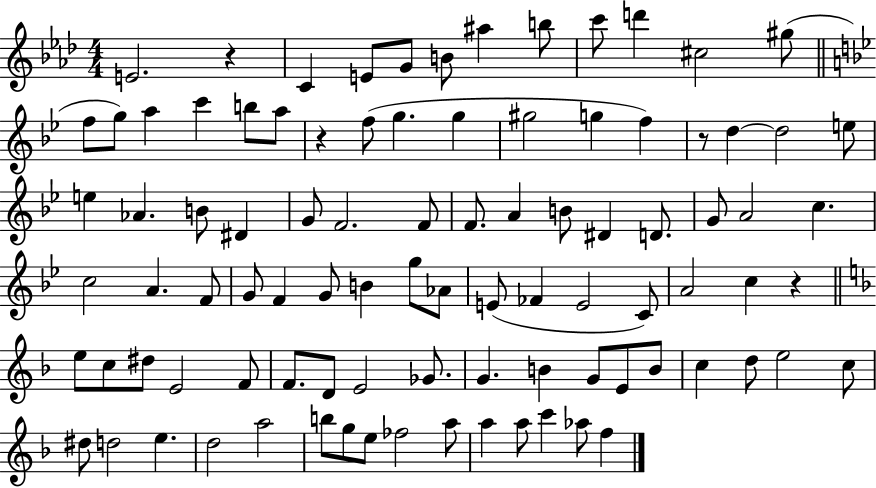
X:1
T:
M:4/4
L:1/8
K:Ab
=E6 z2 | C2 =E G =B ^a2 =b | c' =d'2 ^c4 (^g ||
K:Gm
f g) a2 c'2 =b a | z2 (f g3 g2 | ^g4 =g2 f2) | z d2- d4 =e |
=e2 _A3 =B ^D2 | G F6 F | F3/2 A2 =B ^D2 =D3/2 | G A4 c3 |
c4 A3 F | G F2 G =B2 g _A | (=E _F2 =E4 C) | A4 c2 z2 ||
K:F
e c ^d E4 F | F3/2 D E4 _G3/2 | G3 =B2 G E =B | c2 d e4 c |
^d =d4 e3 | d4 a4 | =b g e _f4 a | a2 a c'2 _a f2 |]